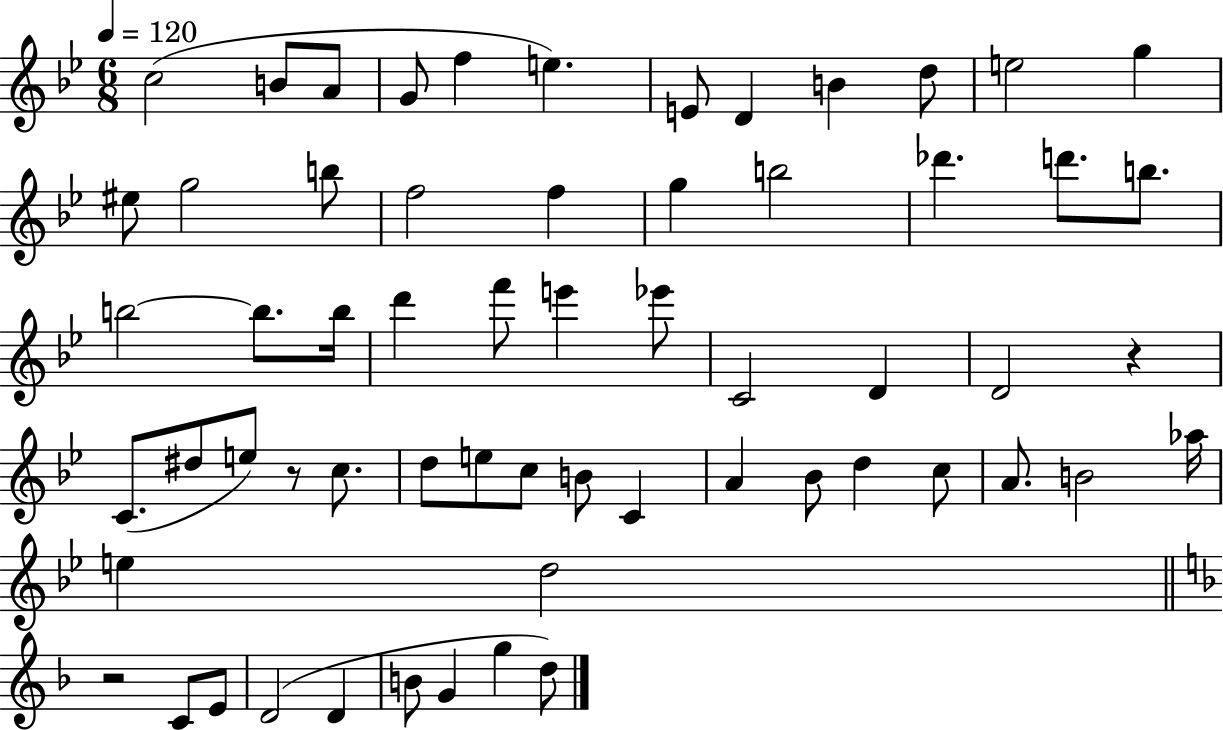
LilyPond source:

{
  \clef treble
  \numericTimeSignature
  \time 6/8
  \key bes \major
  \tempo 4 = 120
  c''2( b'8 a'8 | g'8 f''4 e''4.) | e'8 d'4 b'4 d''8 | e''2 g''4 | \break eis''8 g''2 b''8 | f''2 f''4 | g''4 b''2 | des'''4. d'''8. b''8. | \break b''2~ b''8. b''16 | d'''4 f'''8 e'''4 ees'''8 | c'2 d'4 | d'2 r4 | \break c'8.( dis''8 e''8) r8 c''8. | d''8 e''8 c''8 b'8 c'4 | a'4 bes'8 d''4 c''8 | a'8. b'2 aes''16 | \break e''4 d''2 | \bar "||" \break \key d \minor r2 c'8 e'8 | d'2( d'4 | b'8 g'4 g''4 d''8) | \bar "|."
}